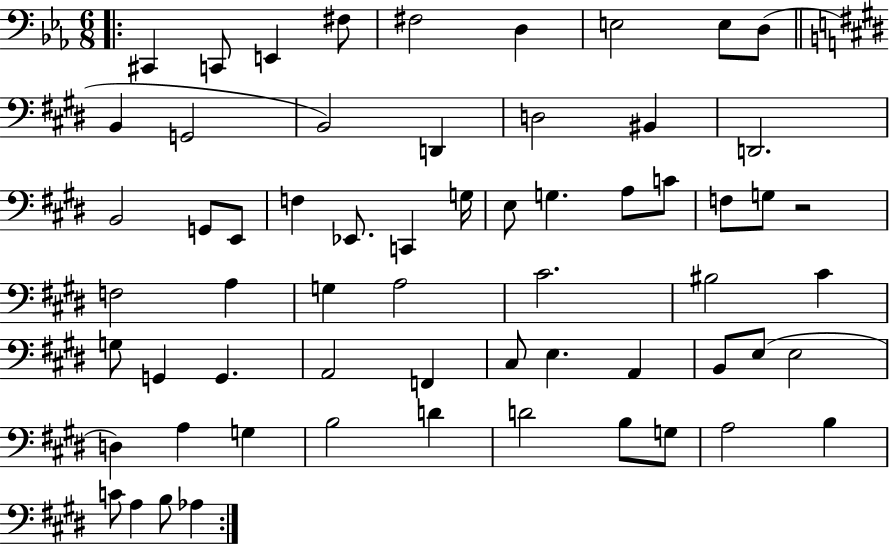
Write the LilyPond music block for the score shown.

{
  \clef bass
  \numericTimeSignature
  \time 6/8
  \key ees \major
  \repeat volta 2 { \bar ".|:" cis,4 c,8 e,4 fis8 | fis2 d4 | e2 e8 d8( | \bar "||" \break \key e \major b,4 g,2 | b,2) d,4 | d2 bis,4 | d,2. | \break b,2 g,8 e,8 | f4 ees,8. c,4 g16 | e8 g4. a8 c'8 | f8 g8 r2 | \break f2 a4 | g4 a2 | cis'2. | bis2 cis'4 | \break g8 g,4 g,4. | a,2 f,4 | cis8 e4. a,4 | b,8 e8( e2 | \break d4) a4 g4 | b2 d'4 | d'2 b8 g8 | a2 b4 | \break c'8 a4 b8 aes4 | }
}